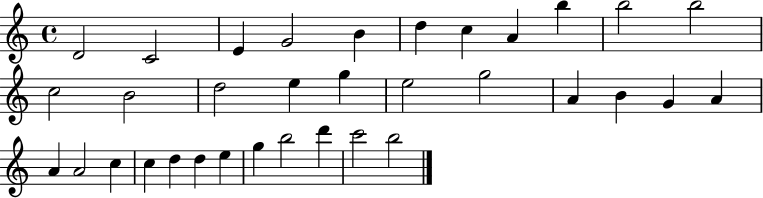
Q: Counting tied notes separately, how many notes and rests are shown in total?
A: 34